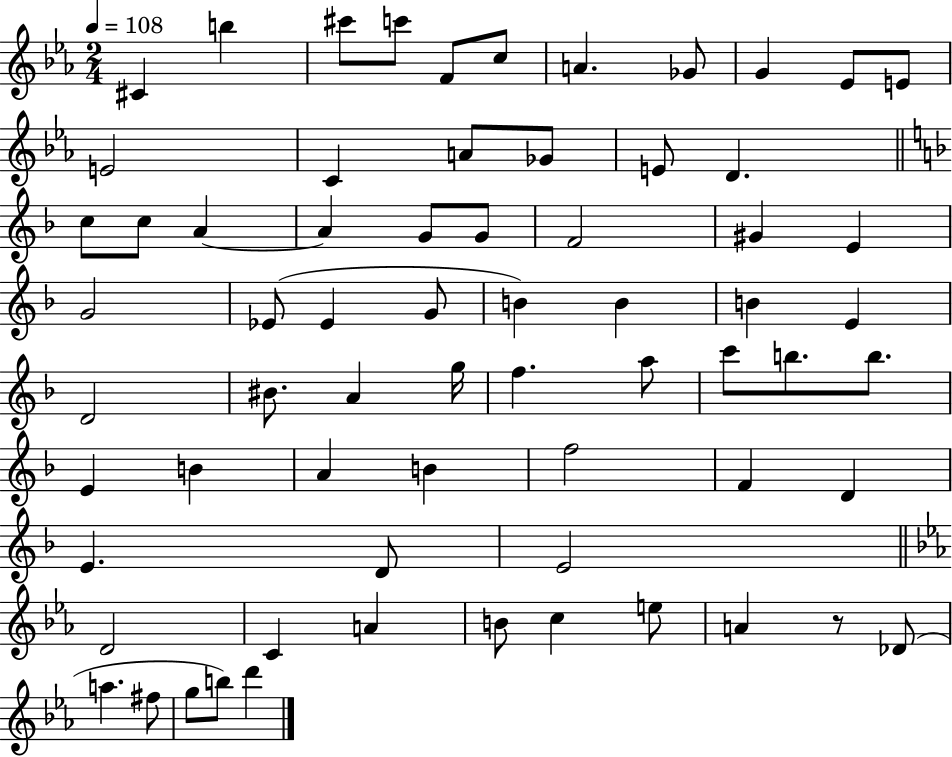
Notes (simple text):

C#4/q B5/q C#6/e C6/e F4/e C5/e A4/q. Gb4/e G4/q Eb4/e E4/e E4/h C4/q A4/e Gb4/e E4/e D4/q. C5/e C5/e A4/q A4/q G4/e G4/e F4/h G#4/q E4/q G4/h Eb4/e Eb4/q G4/e B4/q B4/q B4/q E4/q D4/h B#4/e. A4/q G5/s F5/q. A5/e C6/e B5/e. B5/e. E4/q B4/q A4/q B4/q F5/h F4/q D4/q E4/q. D4/e E4/h D4/h C4/q A4/q B4/e C5/q E5/e A4/q R/e Db4/e A5/q. F#5/e G5/e B5/e D6/q